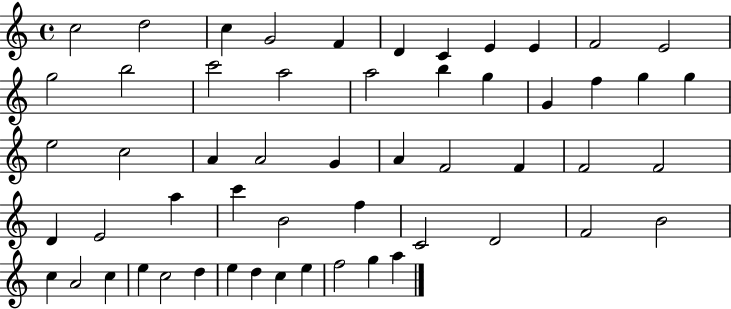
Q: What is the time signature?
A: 4/4